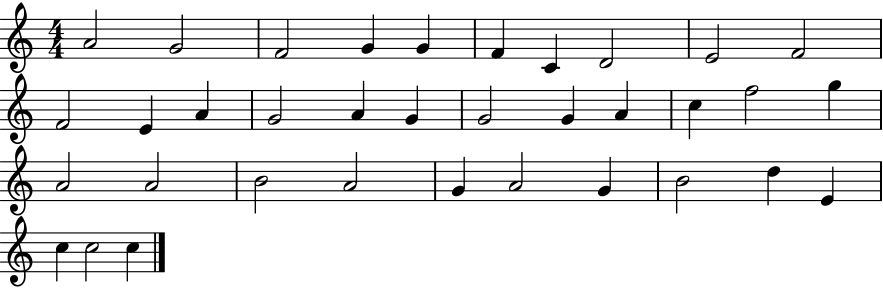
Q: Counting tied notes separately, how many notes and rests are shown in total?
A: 35